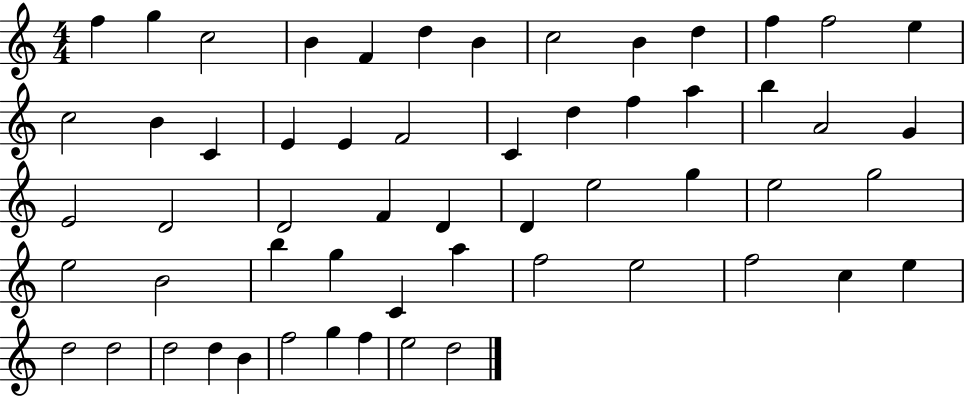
F5/q G5/q C5/h B4/q F4/q D5/q B4/q C5/h B4/q D5/q F5/q F5/h E5/q C5/h B4/q C4/q E4/q E4/q F4/h C4/q D5/q F5/q A5/q B5/q A4/h G4/q E4/h D4/h D4/h F4/q D4/q D4/q E5/h G5/q E5/h G5/h E5/h B4/h B5/q G5/q C4/q A5/q F5/h E5/h F5/h C5/q E5/q D5/h D5/h D5/h D5/q B4/q F5/h G5/q F5/q E5/h D5/h